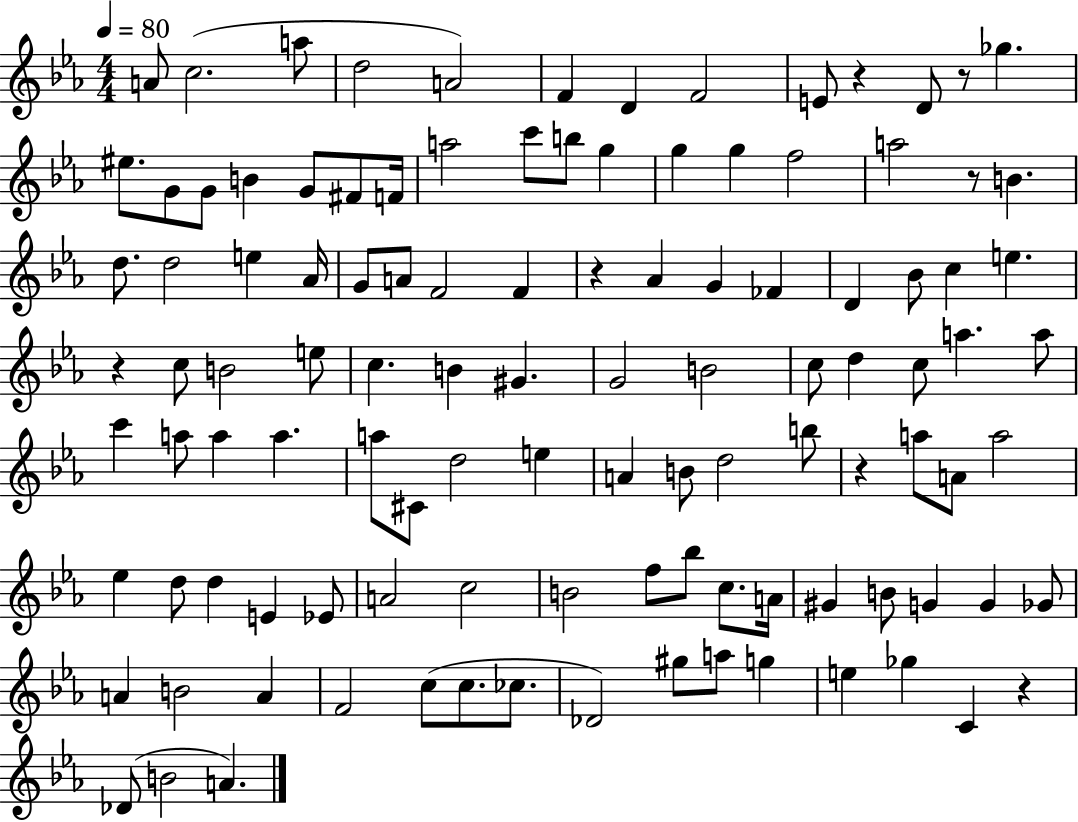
{
  \clef treble
  \numericTimeSignature
  \time 4/4
  \key ees \major
  \tempo 4 = 80
  a'8 c''2.( a''8 | d''2 a'2) | f'4 d'4 f'2 | e'8 r4 d'8 r8 ges''4. | \break eis''8. g'8 g'8 b'4 g'8 fis'8 f'16 | a''2 c'''8 b''8 g''4 | g''4 g''4 f''2 | a''2 r8 b'4. | \break d''8. d''2 e''4 aes'16 | g'8 a'8 f'2 f'4 | r4 aes'4 g'4 fes'4 | d'4 bes'8 c''4 e''4. | \break r4 c''8 b'2 e''8 | c''4. b'4 gis'4. | g'2 b'2 | c''8 d''4 c''8 a''4. a''8 | \break c'''4 a''8 a''4 a''4. | a''8 cis'8 d''2 e''4 | a'4 b'8 d''2 b''8 | r4 a''8 a'8 a''2 | \break ees''4 d''8 d''4 e'4 ees'8 | a'2 c''2 | b'2 f''8 bes''8 c''8. a'16 | gis'4 b'8 g'4 g'4 ges'8 | \break a'4 b'2 a'4 | f'2 c''8( c''8. ces''8. | des'2) gis''8 a''8 g''4 | e''4 ges''4 c'4 r4 | \break des'8( b'2 a'4.) | \bar "|."
}